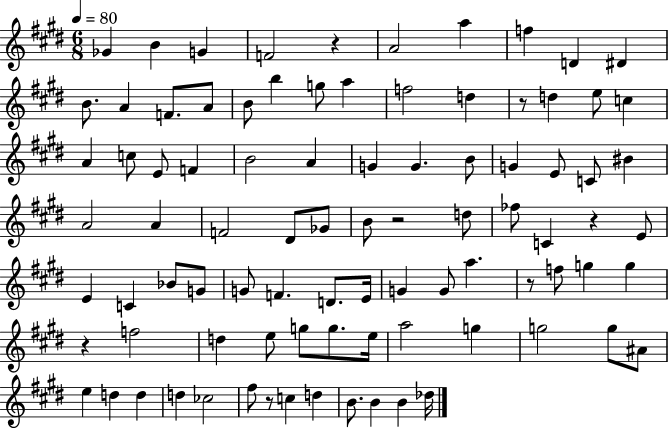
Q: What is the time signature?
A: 6/8